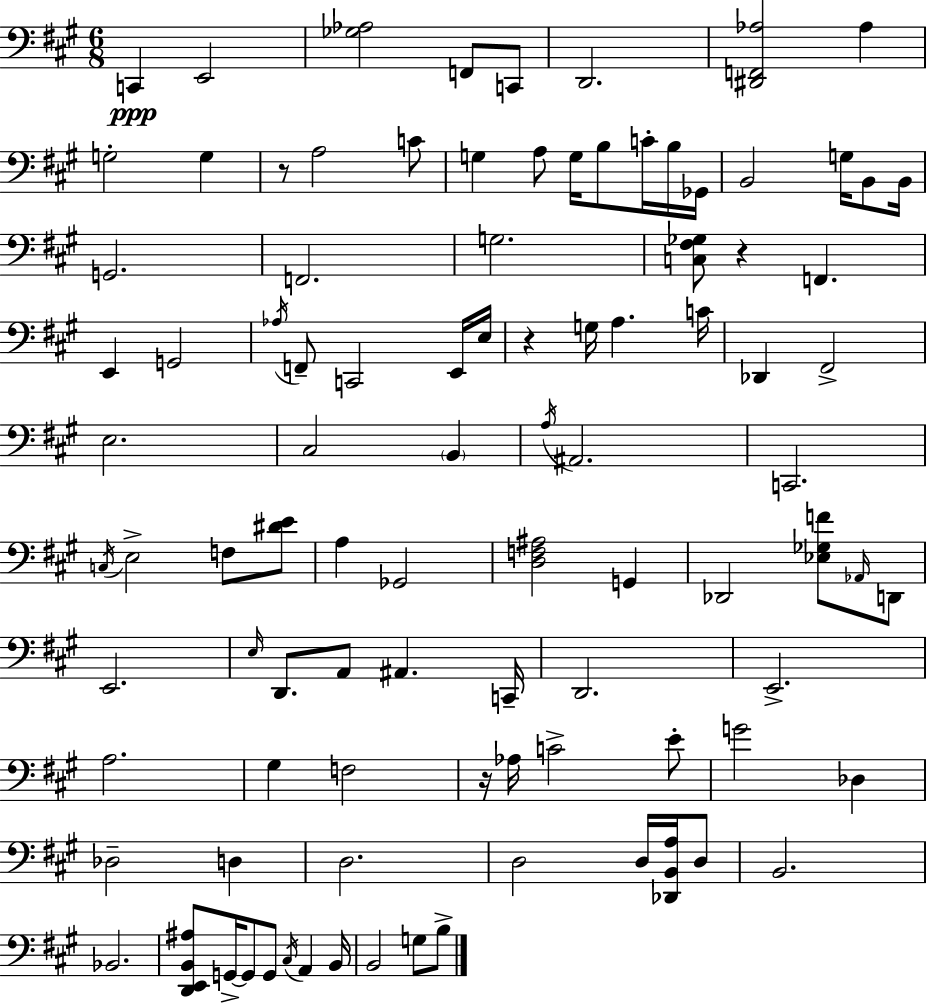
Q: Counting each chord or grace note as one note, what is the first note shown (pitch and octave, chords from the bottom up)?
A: C2